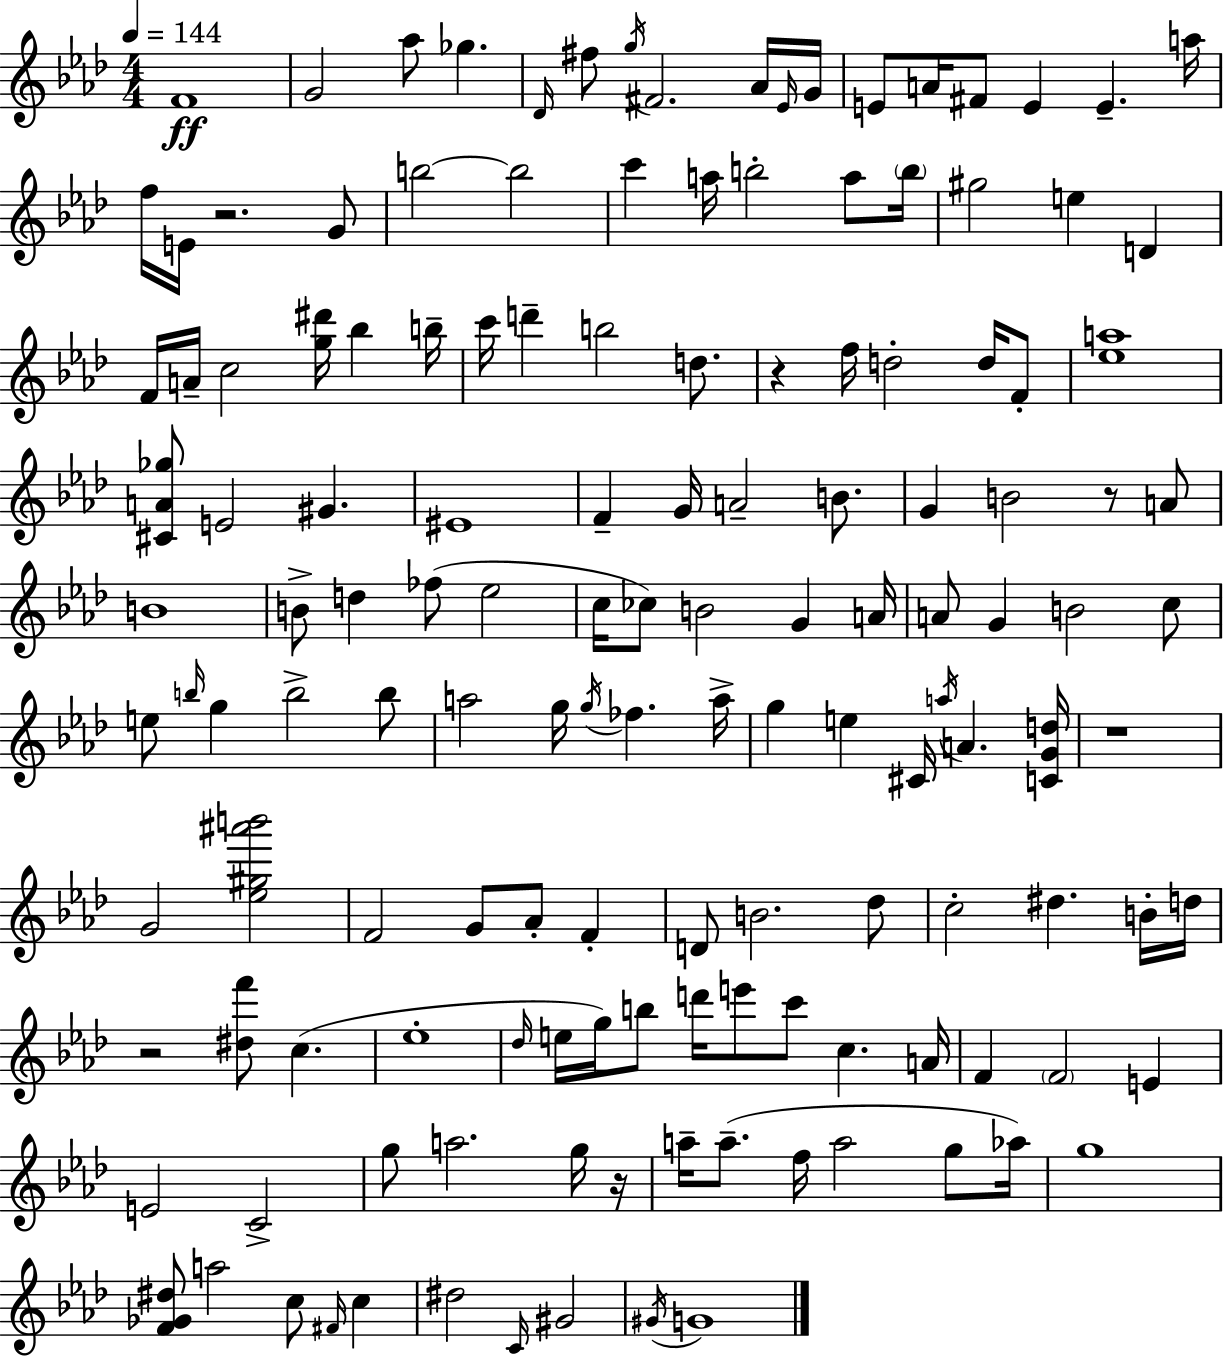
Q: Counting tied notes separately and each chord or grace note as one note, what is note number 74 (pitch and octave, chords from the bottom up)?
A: B5